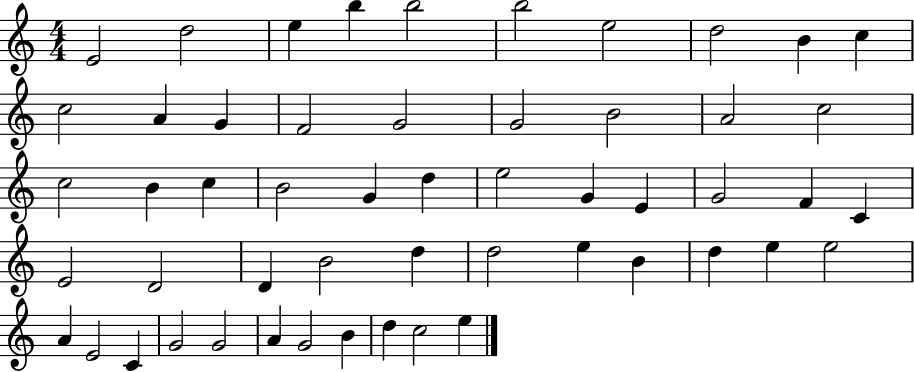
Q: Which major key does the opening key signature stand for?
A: C major